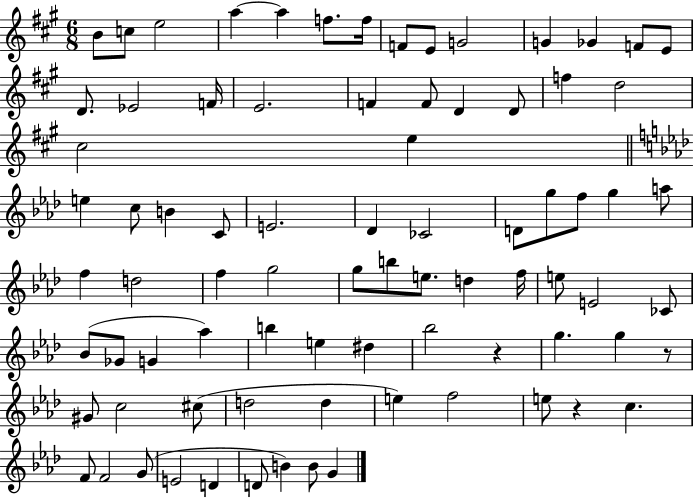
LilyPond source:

{
  \clef treble
  \numericTimeSignature
  \time 6/8
  \key a \major
  b'8 c''8 e''2 | a''4~ a''4 f''8. f''16 | f'8 e'8 g'2 | g'4 ges'4 f'8 e'8 | \break d'8. ees'2 f'16 | e'2. | f'4 f'8 d'4 d'8 | f''4 d''2 | \break cis''2 e''4 | \bar "||" \break \key aes \major e''4 c''8 b'4 c'8 | e'2. | des'4 ces'2 | d'8 g''8 f''8 g''4 a''8 | \break f''4 d''2 | f''4 g''2 | g''8 b''8 e''8. d''4 f''16 | e''8 e'2 ces'8 | \break bes'8( ges'8 g'4 aes''4) | b''4 e''4 dis''4 | bes''2 r4 | g''4. g''4 r8 | \break gis'8 c''2 cis''8( | d''2 d''4 | e''4) f''2 | e''8 r4 c''4. | \break f'8 f'2 g'8( | e'2 d'4 | d'8 b'4) b'8 g'4 | \bar "|."
}